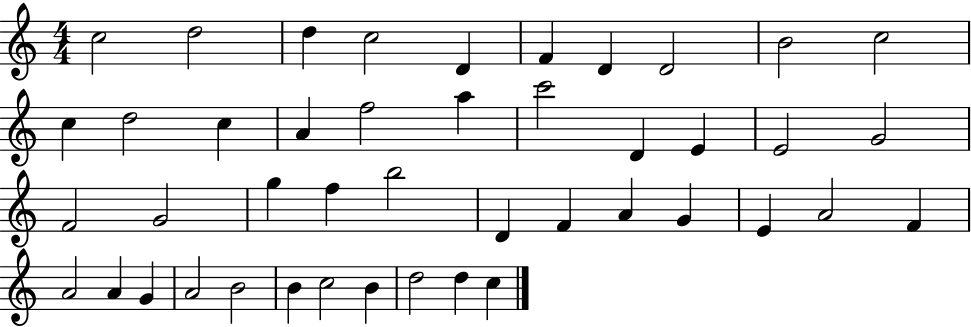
X:1
T:
M:4/4
L:1/8
K:C
c4 d4 | d2 c4 D2 | F2 D2 D4 | B4 c4 |
c2 d4 c2 | A2 f4 a2 | c'4 D2 E2 | E4 G4 |
F4 G4 | g2 f2 b4 | D2 F2 A2 G2 | E2 A4 F2 |
A4 A2 G2 | A4 B4 | B2 c4 B2 | d4 d2 c2 |]